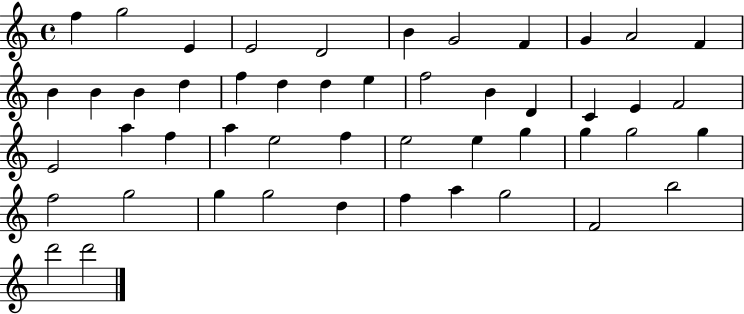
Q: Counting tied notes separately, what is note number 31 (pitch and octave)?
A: F5